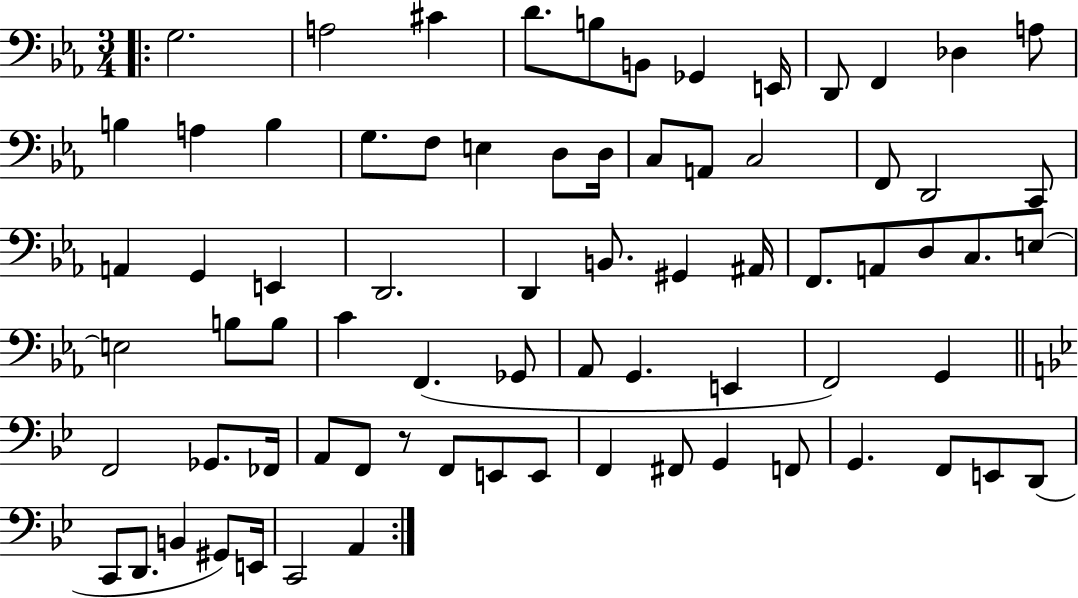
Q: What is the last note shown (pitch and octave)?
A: A2